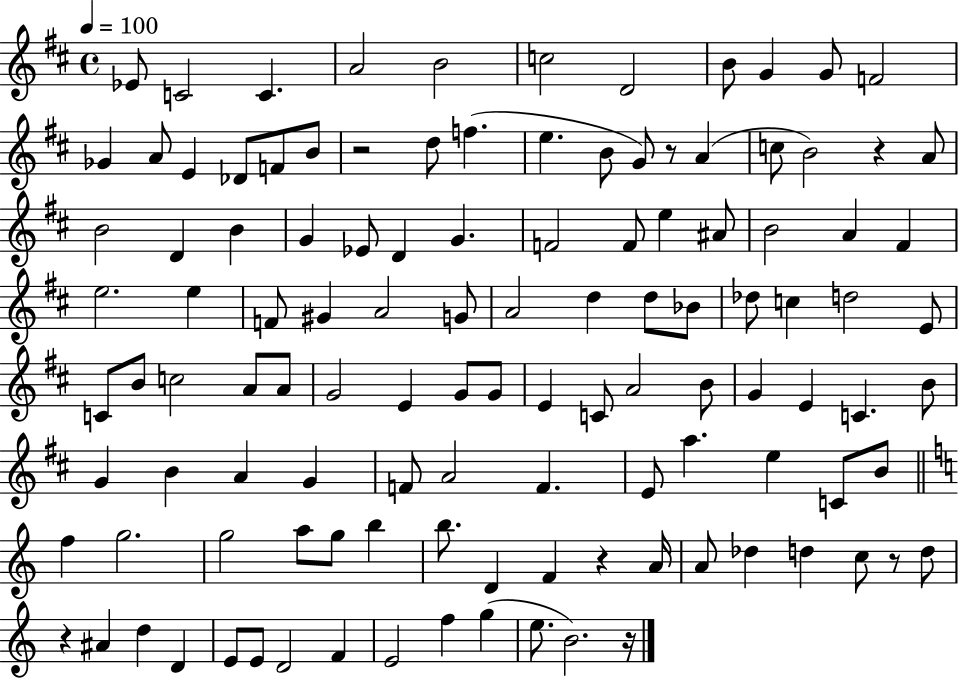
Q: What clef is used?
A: treble